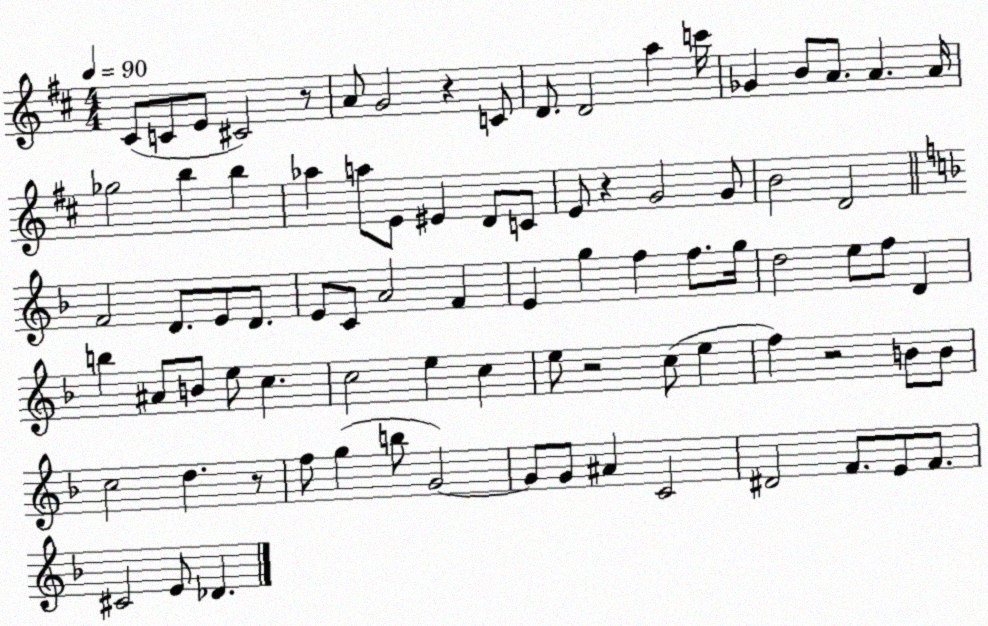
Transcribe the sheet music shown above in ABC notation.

X:1
T:
M:4/4
L:1/8
Q:1/4=90
K:D
(C =C E ^C4) z | A G4 z2 =C | D3/2 D4 a2 =c'/2 | _G2 B A3/2 A3 A/2 |
_g4 b2 b2 | _a2 =a E ^E2 D =C | E z2 G4 G | B4 D4 ||
K:F
F4 D3/2 E D3/2 | E C A4 F2 | E2 g2 f2 f3/2 g/2 | d4 e f D2 |
=b2 ^A =B e c3 | c4 e2 c2 | e z4 (c e2 | f2) z4 =B =B |
c4 d3 z | f (g2 =b G4-) | G G ^A2 C4 | ^D4 F3/2 E F3/2 |
^C4 E _D3 |]